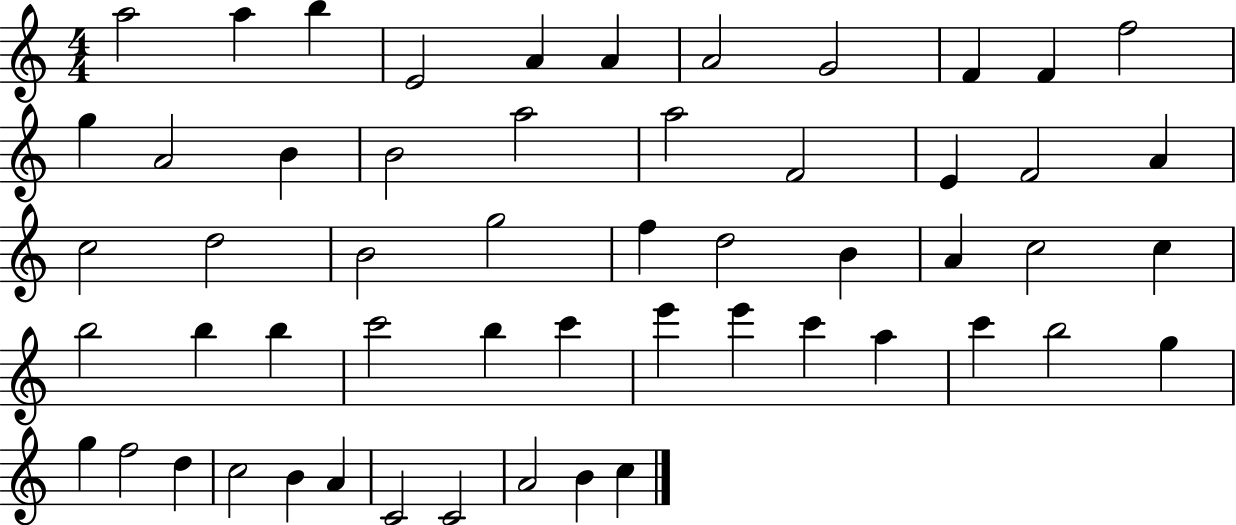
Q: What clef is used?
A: treble